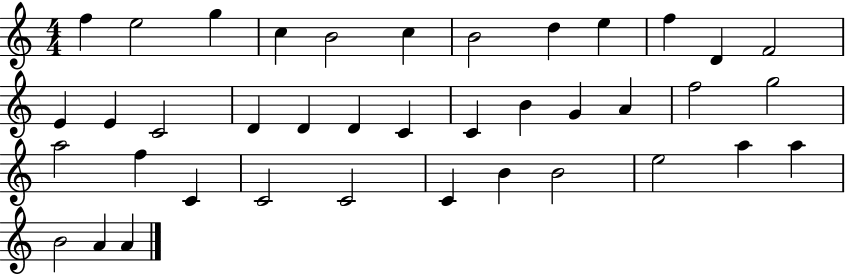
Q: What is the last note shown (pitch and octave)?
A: A4